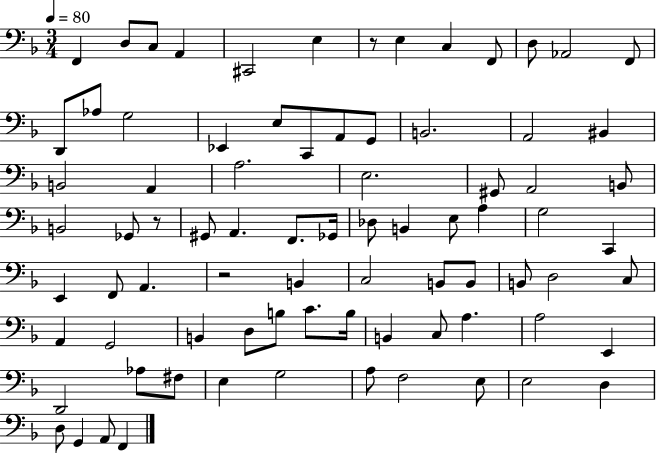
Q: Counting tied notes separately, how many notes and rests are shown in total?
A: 81